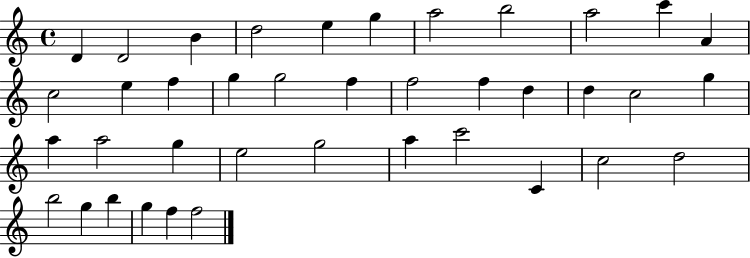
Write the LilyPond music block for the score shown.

{
  \clef treble
  \time 4/4
  \defaultTimeSignature
  \key c \major
  d'4 d'2 b'4 | d''2 e''4 g''4 | a''2 b''2 | a''2 c'''4 a'4 | \break c''2 e''4 f''4 | g''4 g''2 f''4 | f''2 f''4 d''4 | d''4 c''2 g''4 | \break a''4 a''2 g''4 | e''2 g''2 | a''4 c'''2 c'4 | c''2 d''2 | \break b''2 g''4 b''4 | g''4 f''4 f''2 | \bar "|."
}